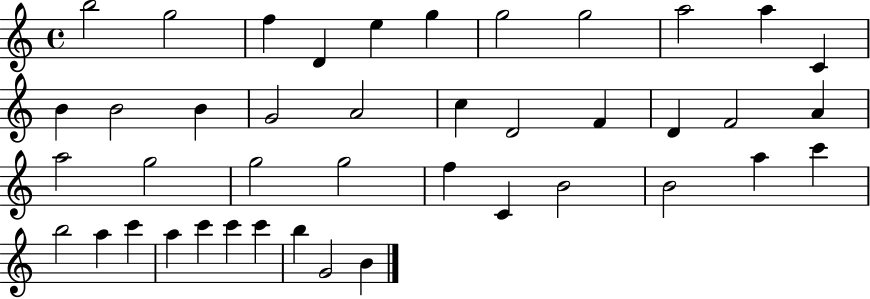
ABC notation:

X:1
T:
M:C
L:1/8
K:C
b4 g4 | f2 D2 e2 g2 | g4 g4 | a4 a2 C2 |
B2 B4 B2 | G4 A4 | c2 D4 F2 | D2 F4 A2 |
a4 g4 | g4 g4 | f2 C2 B4 | B4 a2 c'2 |
b4 a2 c'2 | a2 c'2 c'2 c'2 | b2 G4 B2 |]